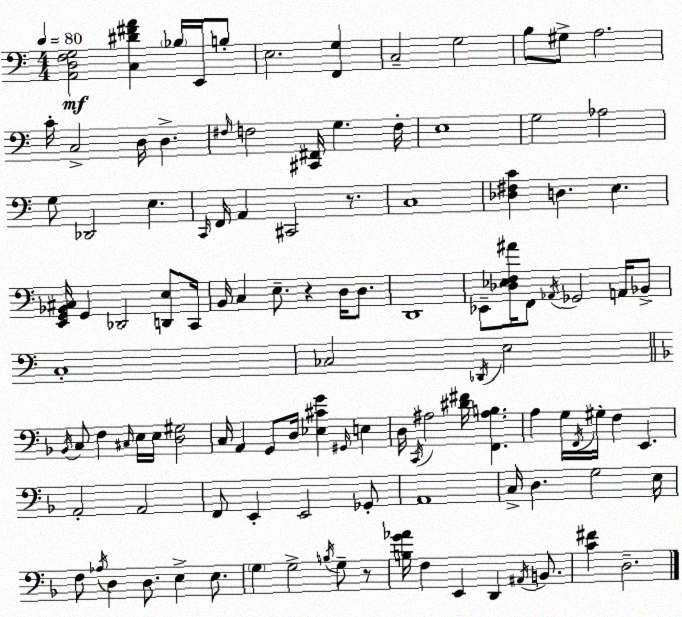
X:1
T:
M:4/4
L:1/8
Q:1/4=80
K:C clef=bass
!mf![A,,D,F,G,]4 [C,^D^FA]2 _B,/2 E,,/2 .=B, | E,6 [F,,G,]2 | !tenuto!C,4 G,4 | B, !accent!^G, A,6 |
.C/2 !accent!C,4 D,/2 !accent!D,3 | {^F,/2} =F,4 [^C,,^F,,]/2 G,3 .=F,/2 | E,8 | G,4 _A,4 |
G, _D,,4 E,3 | {C,,/2} F,,/2 A,,2 ^C,,4 z3/2 | C,8 | [_D,^F,C]2 =D,3 E,3 |
[E,,G,,_B,,^C,]/2 G,,2 _D,,4 [=D,,E,] =C,,/2 | B,,/2 C,2 !tenuto!E,3/2 z2 D,/2 D,3/2 | D,,8 | !tenuto!_E,, [_D,_E,F,^A]/2 F,, {/_A,,/2} _G,,4 =A,,/2 !accent!_B,, |
.C,8 | _C,4 {/_D,,/2} E,4 ||
K:F clef=bass
{/B,,/2} C, F,2 {^C,/2} E,/2 E,/2 [D,^G,]4 | C,/2 A,,2 G,, D,/2 [_E,^CG]2 {^G,,/2} =E,2 | D,/2 {/C,,/2} ^A,4 [^D^F]/2 [=F,,^A,=B,]3 | A,2 G,/2 {/F,,/2} .^G,/2 F,2 E,,3 |
.A,,4 A,,4 | F,, .E,,2 E,,4 ._G,, | A,,8 | !accent!C,/2 D,3 G,4 E,/2 |
F, {/_A,/2} D,2 D,3/2 !accent!E,2 E,3/2 | G,2 !accent!G,4 {/=B,/2} !tenuto!G, z | [=B,G_A]/2 F,2 E,,2 D,,2 {/^A,,/2} =B,,3/2 | [C^F]2 !tenuto!D,6 |]